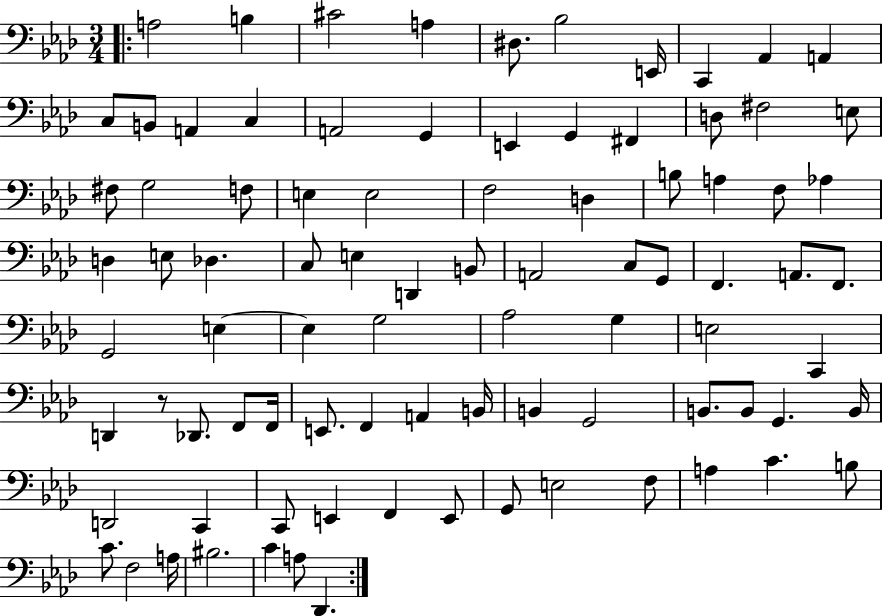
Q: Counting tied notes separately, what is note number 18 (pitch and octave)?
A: G2